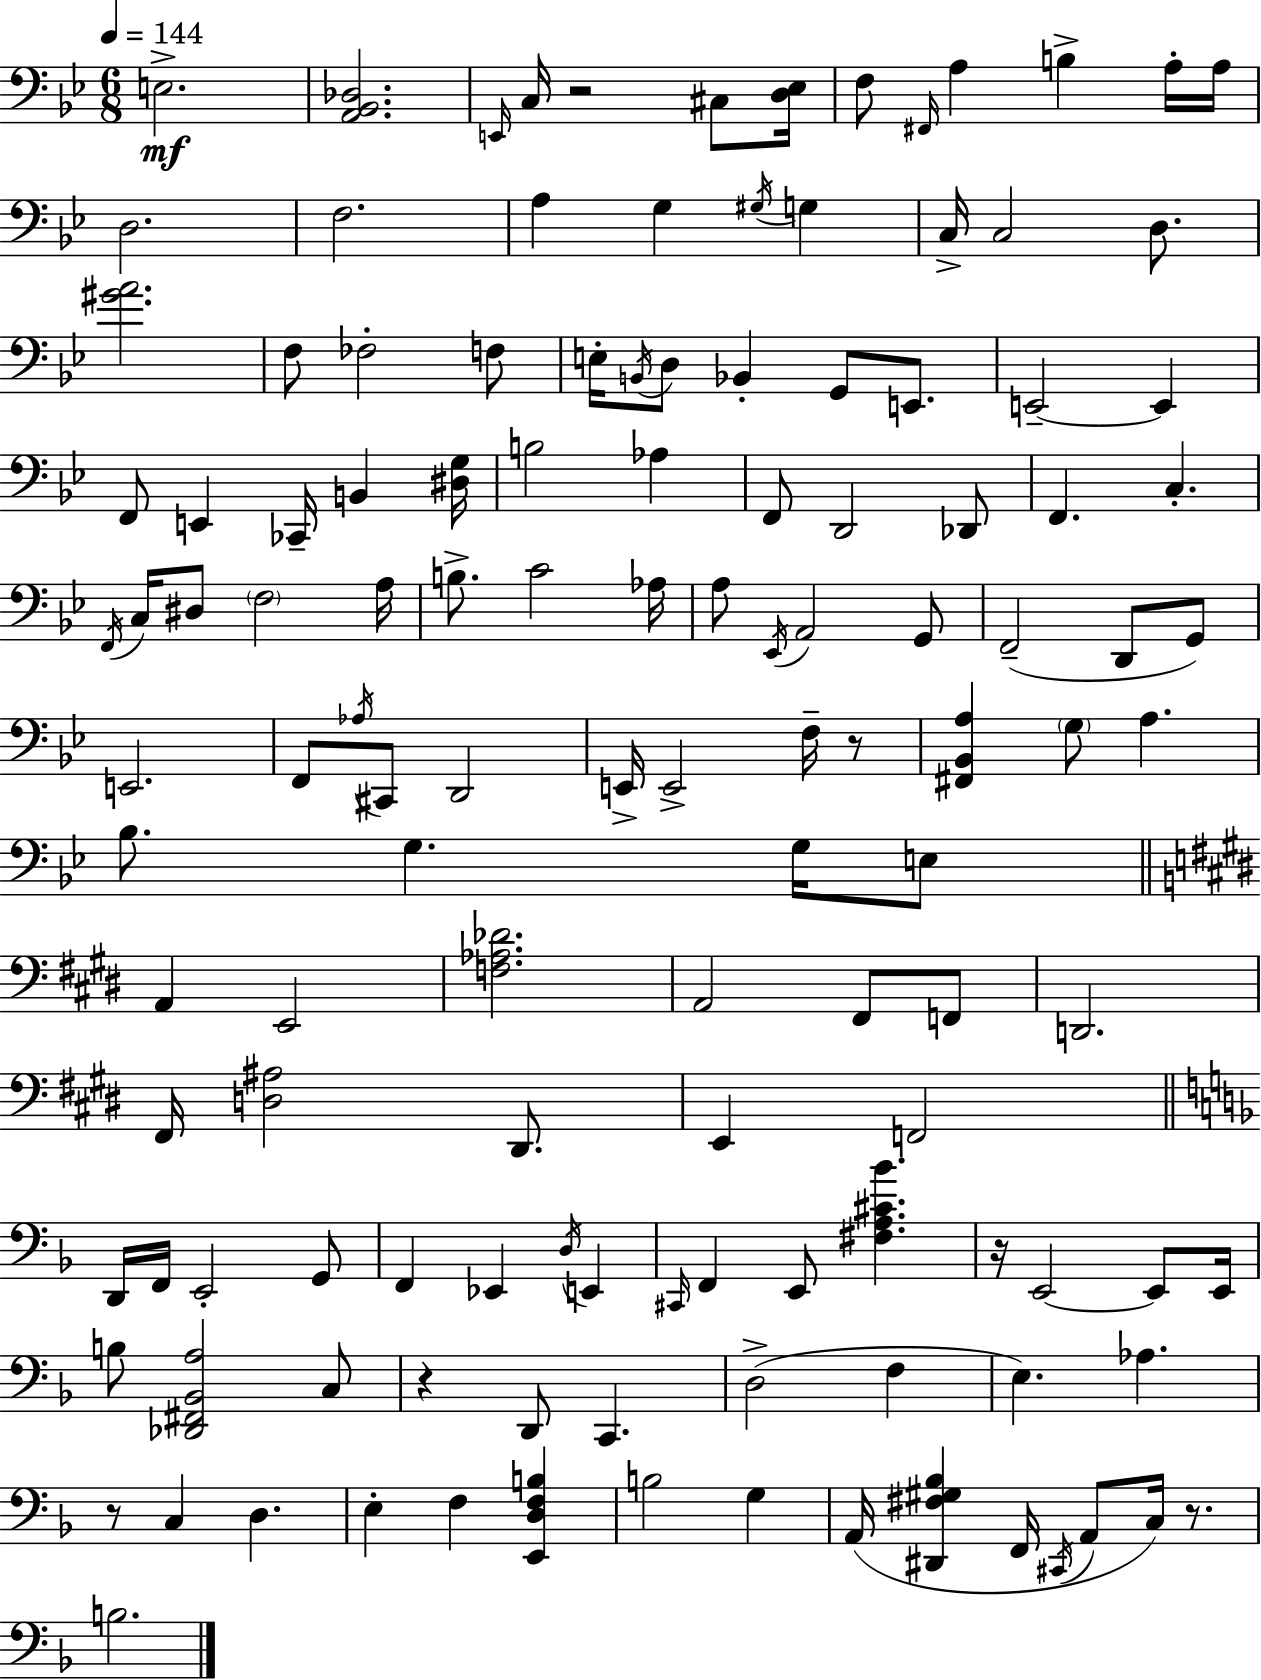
{
  \clef bass
  \numericTimeSignature
  \time 6/8
  \key bes \major
  \tempo 4 = 144
  e2.->\mf | <a, bes, des>2. | \grace { e,16 } c16 r2 cis8 <d ees>16 | f8 \grace { fis,16 } a4 b4-> a16-. a16 | \break d2. | f2. | a4 g4 \acciaccatura { gis16 } g4 | c16-> c2 d8. | \break <gis' a'>2. | f8 fes2-. f8 | e16-. \acciaccatura { b,16 } d8 bes,4-. g,8 e,8. | e,2--~ e,4 | \break f,8 e,4 ces,16-- b,4 <dis g>16 | b2 aes4 | f,8 d,2 des,8 | f,4. c4.-. | \break \acciaccatura { f,16 } c16 dis8 \parenthesize f2 a16 | b8.-> c'2 aes16 | a8 \acciaccatura { ees,16 } a,2 g,8 | f,2--( d,8 g,8) | \break e,2. | f,8 \acciaccatura { aes16 } cis,8 d,2 | e,16-> e,2-> f16-- r8 | <fis, bes, a>4 \parenthesize g8 a4. | \break bes8. g4. g16 e8 | \bar "||" \break \key e \major a,4 e,2 | <f aes des'>2. | a,2 fis,8 f,8 | d,2. | \break fis,16 <d ais>2 dis,8. | e,4 f,2 | \bar "||" \break \key f \major d,16 f,16 e,2-. g,8 | f,4 ees,4 \acciaccatura { d16 } e,4 | \grace { cis,16 } f,4 e,8 <fis a cis' bes'>4. | r16 e,2~ e,8 e,16 | \break b8 <des, fis, bes, a>2 c8 | r4 d,8 c,4. | d2->( f4 | e4.) aes4. | \break r8 c4 d4. | e4-. f4 <e, d f b>4 | b2 g4 | a,16( <dis, fis gis bes>4 f,16 \acciaccatura { cis,16 } a,8 c16) r8. | \break b2. | \bar "|."
}